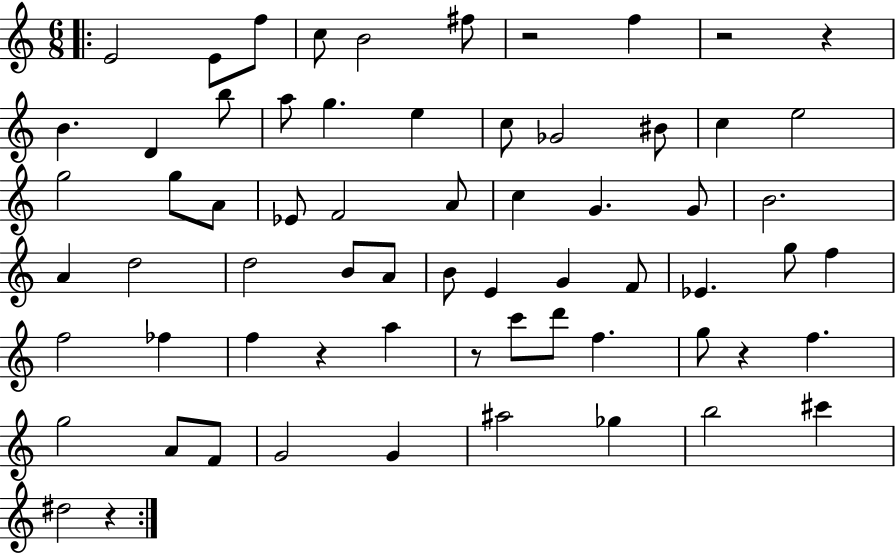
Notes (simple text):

E4/h E4/e F5/e C5/e B4/h F#5/e R/h F5/q R/h R/q B4/q. D4/q B5/e A5/e G5/q. E5/q C5/e Gb4/h B#4/e C5/q E5/h G5/h G5/e A4/e Eb4/e F4/h A4/e C5/q G4/q. G4/e B4/h. A4/q D5/h D5/h B4/e A4/e B4/e E4/q G4/q F4/e Eb4/q. G5/e F5/q F5/h Fb5/q F5/q R/q A5/q R/e C6/e D6/e F5/q. G5/e R/q F5/q. G5/h A4/e F4/e G4/h G4/q A#5/h Gb5/q B5/h C#6/q D#5/h R/q